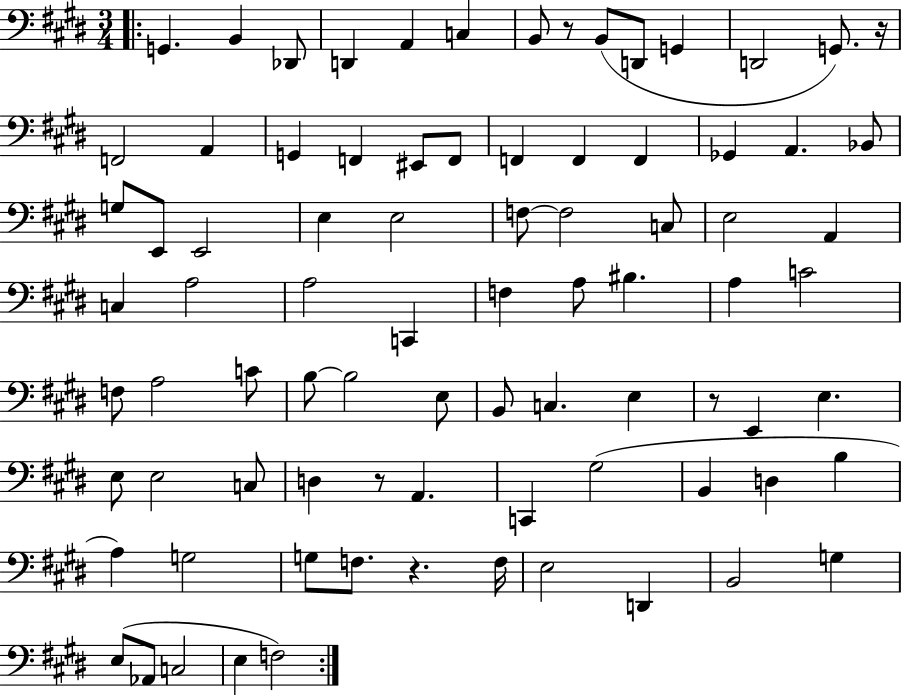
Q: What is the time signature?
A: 3/4